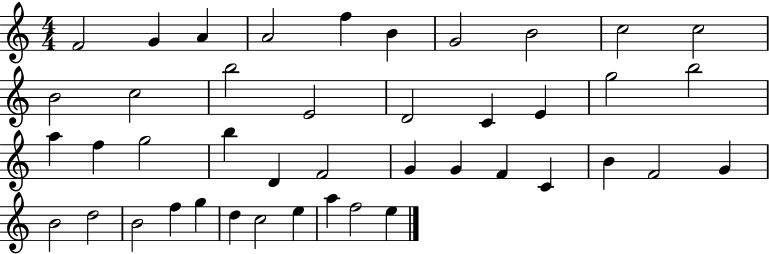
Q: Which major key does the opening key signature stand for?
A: C major